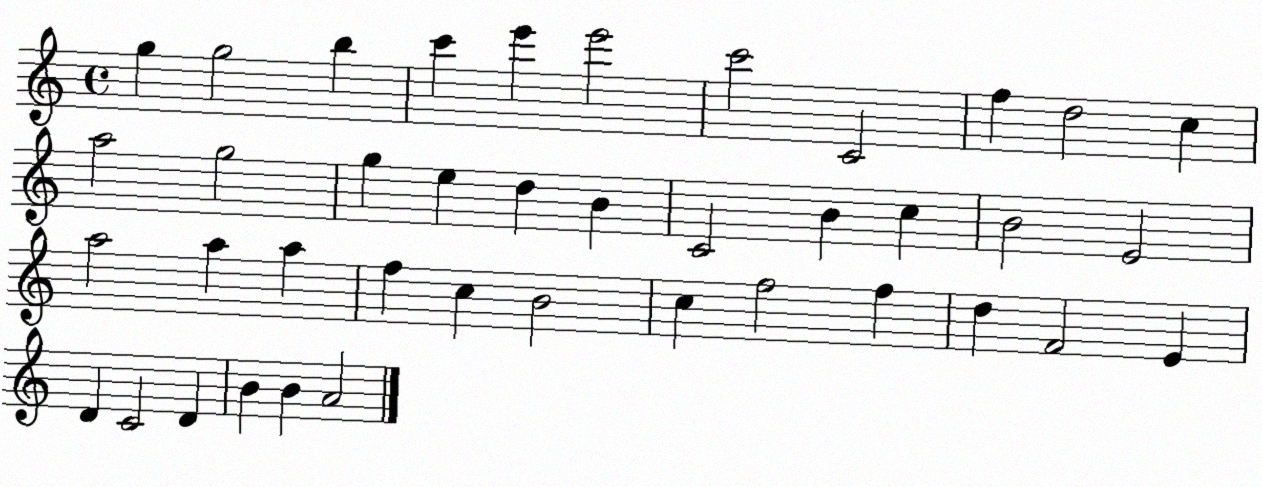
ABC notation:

X:1
T:
M:C
L:1/8
K:C
g2 g4 b2 | c'2 e'2 e'4 | c'4 C4 | f2 d4 c2 |
a4 g4 | g2 e2 d2 B2 | C4 B2 c2 | B4 E4 |
a4 a2 a2 | f2 c2 B4 | c2 f4 f2 | d2 F4 E2 |
D2 C4 D2 | B2 B2 A4 |]